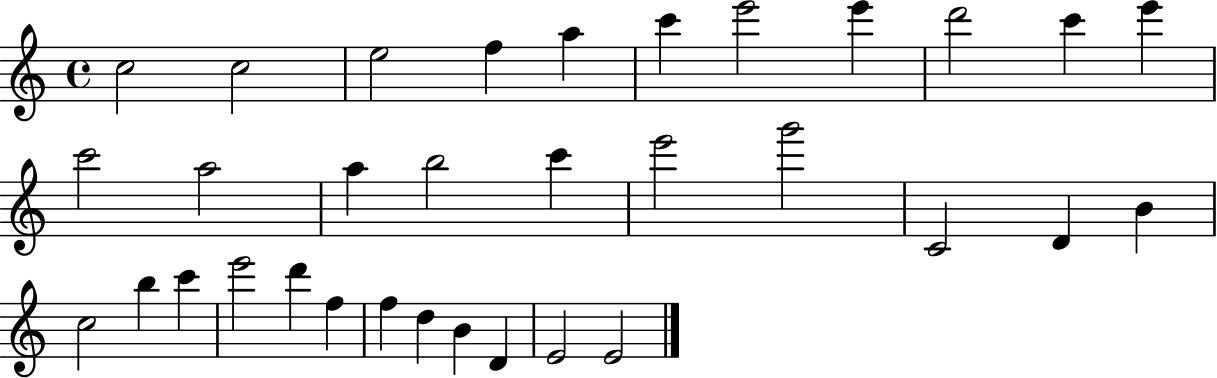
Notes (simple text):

C5/h C5/h E5/h F5/q A5/q C6/q E6/h E6/q D6/h C6/q E6/q C6/h A5/h A5/q B5/h C6/q E6/h G6/h C4/h D4/q B4/q C5/h B5/q C6/q E6/h D6/q F5/q F5/q D5/q B4/q D4/q E4/h E4/h